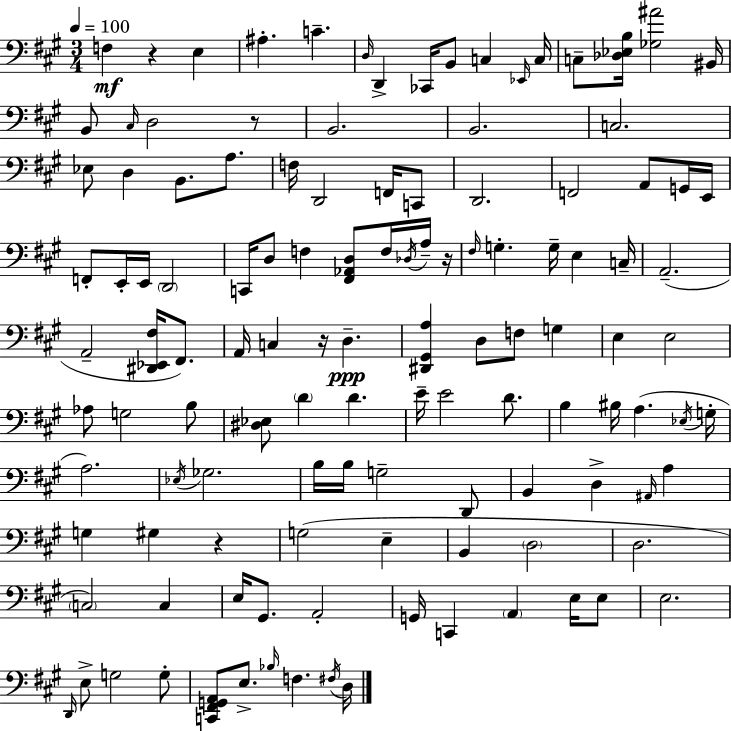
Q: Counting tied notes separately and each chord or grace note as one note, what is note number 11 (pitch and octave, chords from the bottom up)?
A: C3